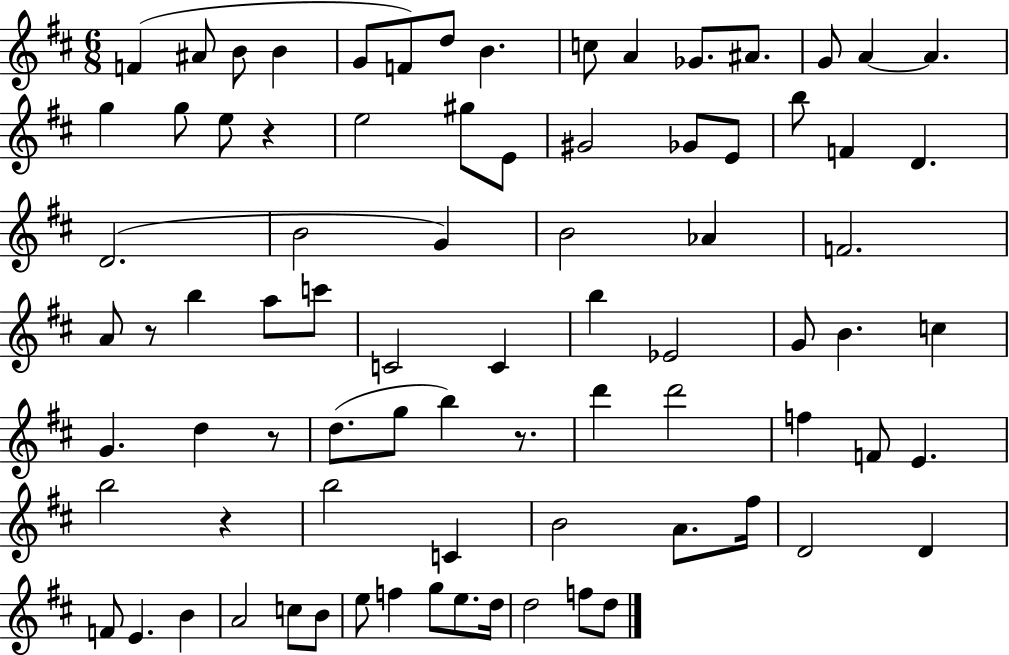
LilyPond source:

{
  \clef treble
  \numericTimeSignature
  \time 6/8
  \key d \major
  f'4( ais'8 b'8 b'4 | g'8 f'8) d''8 b'4. | c''8 a'4 ges'8. ais'8. | g'8 a'4~ a'4. | \break g''4 g''8 e''8 r4 | e''2 gis''8 e'8 | gis'2 ges'8 e'8 | b''8 f'4 d'4. | \break d'2.( | b'2 g'4) | b'2 aes'4 | f'2. | \break a'8 r8 b''4 a''8 c'''8 | c'2 c'4 | b''4 ees'2 | g'8 b'4. c''4 | \break g'4. d''4 r8 | d''8.( g''8 b''4) r8. | d'''4 d'''2 | f''4 f'8 e'4. | \break b''2 r4 | b''2 c'4 | b'2 a'8. fis''16 | d'2 d'4 | \break f'8 e'4. b'4 | a'2 c''8 b'8 | e''8 f''4 g''8 e''8. d''16 | d''2 f''8 d''8 | \break \bar "|."
}